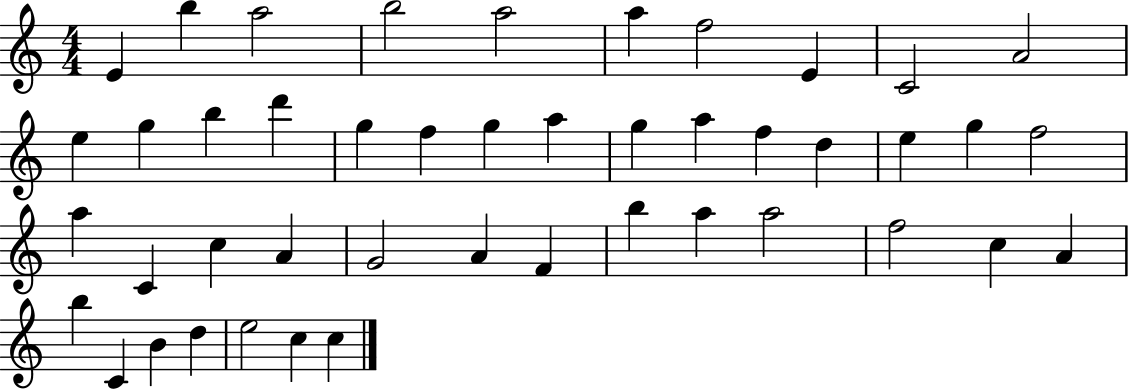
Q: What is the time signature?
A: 4/4